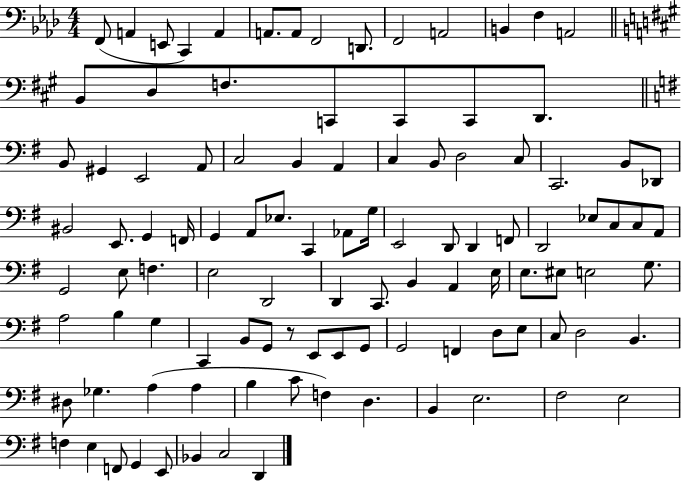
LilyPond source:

{
  \clef bass
  \numericTimeSignature
  \time 4/4
  \key aes \major
  f,8( a,4 e,8 c,4) a,4 | a,8. a,8 f,2 d,8. | f,2 a,2 | b,4 f4 a,2 | \break \bar "||" \break \key a \major b,8 d8 f8. c,8 c,8 c,8 d,8. | \bar "||" \break \key g \major b,8 gis,4 e,2 a,8 | c2 b,4 a,4 | c4 b,8 d2 c8 | c,2. b,8 des,8 | \break bis,2 e,8. g,4 f,16 | g,4 a,8 ees8. c,4 aes,8 g16 | e,2 d,8 d,4 f,8 | d,2 ees8 c8 c8 a,8 | \break g,2 e8 f4. | e2 d,2 | d,4 c,8. b,4 a,4 e16 | e8. eis8 e2 g8. | \break a2 b4 g4 | c,4 b,8 g,8 r8 e,8 e,8 g,8 | g,2 f,4 d8 e8 | c8 d2 b,4. | \break dis8 ges4. a4( a4 | b4 c'8 f4) d4. | b,4 e2. | fis2 e2 | \break f4 e4 f,8 g,4 e,8 | bes,4 c2 d,4 | \bar "|."
}